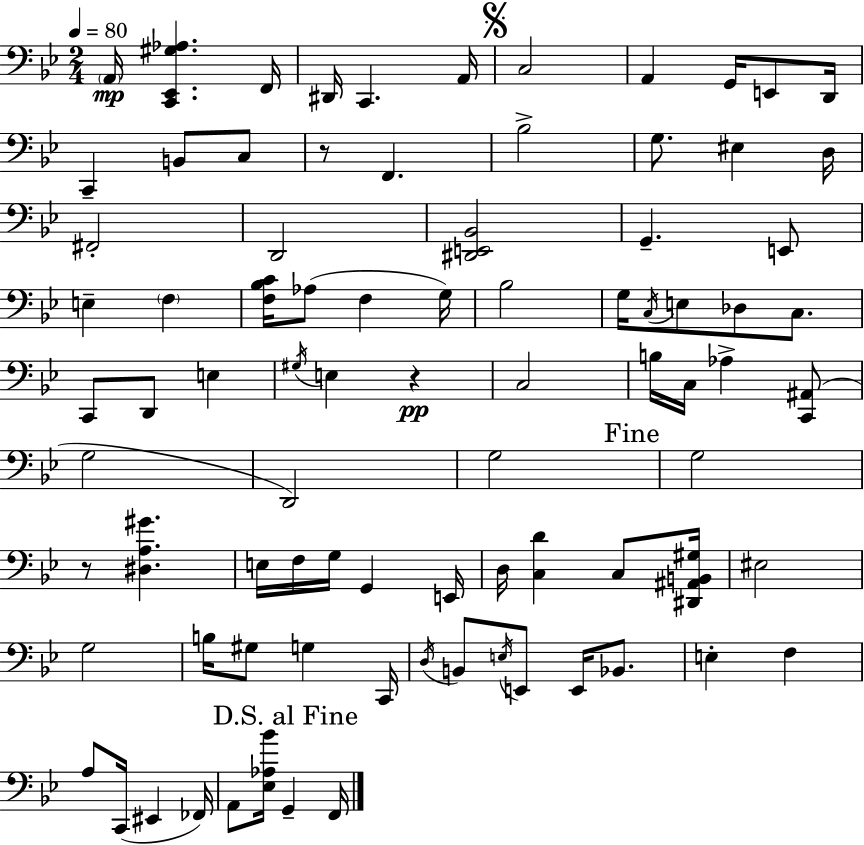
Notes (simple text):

A2/s [C2,Eb2,G#3,Ab3]/q. F2/s D#2/s C2/q. A2/s C3/h A2/q G2/s E2/e D2/s C2/q B2/e C3/e R/e F2/q. Bb3/h G3/e. E#3/q D3/s F#2/h D2/h [D#2,E2,Bb2]/h G2/q. E2/e E3/q F3/q [F3,Bb3,C4]/s Ab3/e F3/q G3/s Bb3/h G3/s {C3/s} E3/e Db3/e C3/e. C2/e D2/e E3/q {G#3/s} E3/q R/q C3/h B3/s C3/s Ab3/q [C2,A#2]/e G3/h D2/h G3/h G3/h R/e [D#3,A3,G#4]/q. E3/s F3/s G3/s G2/q E2/s D3/s [C3,D4]/q C3/e [D#2,A#2,B2,G#3]/s E#3/h G3/h B3/s G#3/e G3/q C2/s {D3/s} B2/e {E3/s} E2/e E2/s Bb2/e. E3/q F3/q A3/e C2/s E#2/q Fb2/s A2/e [Eb3,Ab3,Bb4]/s G2/q F2/s